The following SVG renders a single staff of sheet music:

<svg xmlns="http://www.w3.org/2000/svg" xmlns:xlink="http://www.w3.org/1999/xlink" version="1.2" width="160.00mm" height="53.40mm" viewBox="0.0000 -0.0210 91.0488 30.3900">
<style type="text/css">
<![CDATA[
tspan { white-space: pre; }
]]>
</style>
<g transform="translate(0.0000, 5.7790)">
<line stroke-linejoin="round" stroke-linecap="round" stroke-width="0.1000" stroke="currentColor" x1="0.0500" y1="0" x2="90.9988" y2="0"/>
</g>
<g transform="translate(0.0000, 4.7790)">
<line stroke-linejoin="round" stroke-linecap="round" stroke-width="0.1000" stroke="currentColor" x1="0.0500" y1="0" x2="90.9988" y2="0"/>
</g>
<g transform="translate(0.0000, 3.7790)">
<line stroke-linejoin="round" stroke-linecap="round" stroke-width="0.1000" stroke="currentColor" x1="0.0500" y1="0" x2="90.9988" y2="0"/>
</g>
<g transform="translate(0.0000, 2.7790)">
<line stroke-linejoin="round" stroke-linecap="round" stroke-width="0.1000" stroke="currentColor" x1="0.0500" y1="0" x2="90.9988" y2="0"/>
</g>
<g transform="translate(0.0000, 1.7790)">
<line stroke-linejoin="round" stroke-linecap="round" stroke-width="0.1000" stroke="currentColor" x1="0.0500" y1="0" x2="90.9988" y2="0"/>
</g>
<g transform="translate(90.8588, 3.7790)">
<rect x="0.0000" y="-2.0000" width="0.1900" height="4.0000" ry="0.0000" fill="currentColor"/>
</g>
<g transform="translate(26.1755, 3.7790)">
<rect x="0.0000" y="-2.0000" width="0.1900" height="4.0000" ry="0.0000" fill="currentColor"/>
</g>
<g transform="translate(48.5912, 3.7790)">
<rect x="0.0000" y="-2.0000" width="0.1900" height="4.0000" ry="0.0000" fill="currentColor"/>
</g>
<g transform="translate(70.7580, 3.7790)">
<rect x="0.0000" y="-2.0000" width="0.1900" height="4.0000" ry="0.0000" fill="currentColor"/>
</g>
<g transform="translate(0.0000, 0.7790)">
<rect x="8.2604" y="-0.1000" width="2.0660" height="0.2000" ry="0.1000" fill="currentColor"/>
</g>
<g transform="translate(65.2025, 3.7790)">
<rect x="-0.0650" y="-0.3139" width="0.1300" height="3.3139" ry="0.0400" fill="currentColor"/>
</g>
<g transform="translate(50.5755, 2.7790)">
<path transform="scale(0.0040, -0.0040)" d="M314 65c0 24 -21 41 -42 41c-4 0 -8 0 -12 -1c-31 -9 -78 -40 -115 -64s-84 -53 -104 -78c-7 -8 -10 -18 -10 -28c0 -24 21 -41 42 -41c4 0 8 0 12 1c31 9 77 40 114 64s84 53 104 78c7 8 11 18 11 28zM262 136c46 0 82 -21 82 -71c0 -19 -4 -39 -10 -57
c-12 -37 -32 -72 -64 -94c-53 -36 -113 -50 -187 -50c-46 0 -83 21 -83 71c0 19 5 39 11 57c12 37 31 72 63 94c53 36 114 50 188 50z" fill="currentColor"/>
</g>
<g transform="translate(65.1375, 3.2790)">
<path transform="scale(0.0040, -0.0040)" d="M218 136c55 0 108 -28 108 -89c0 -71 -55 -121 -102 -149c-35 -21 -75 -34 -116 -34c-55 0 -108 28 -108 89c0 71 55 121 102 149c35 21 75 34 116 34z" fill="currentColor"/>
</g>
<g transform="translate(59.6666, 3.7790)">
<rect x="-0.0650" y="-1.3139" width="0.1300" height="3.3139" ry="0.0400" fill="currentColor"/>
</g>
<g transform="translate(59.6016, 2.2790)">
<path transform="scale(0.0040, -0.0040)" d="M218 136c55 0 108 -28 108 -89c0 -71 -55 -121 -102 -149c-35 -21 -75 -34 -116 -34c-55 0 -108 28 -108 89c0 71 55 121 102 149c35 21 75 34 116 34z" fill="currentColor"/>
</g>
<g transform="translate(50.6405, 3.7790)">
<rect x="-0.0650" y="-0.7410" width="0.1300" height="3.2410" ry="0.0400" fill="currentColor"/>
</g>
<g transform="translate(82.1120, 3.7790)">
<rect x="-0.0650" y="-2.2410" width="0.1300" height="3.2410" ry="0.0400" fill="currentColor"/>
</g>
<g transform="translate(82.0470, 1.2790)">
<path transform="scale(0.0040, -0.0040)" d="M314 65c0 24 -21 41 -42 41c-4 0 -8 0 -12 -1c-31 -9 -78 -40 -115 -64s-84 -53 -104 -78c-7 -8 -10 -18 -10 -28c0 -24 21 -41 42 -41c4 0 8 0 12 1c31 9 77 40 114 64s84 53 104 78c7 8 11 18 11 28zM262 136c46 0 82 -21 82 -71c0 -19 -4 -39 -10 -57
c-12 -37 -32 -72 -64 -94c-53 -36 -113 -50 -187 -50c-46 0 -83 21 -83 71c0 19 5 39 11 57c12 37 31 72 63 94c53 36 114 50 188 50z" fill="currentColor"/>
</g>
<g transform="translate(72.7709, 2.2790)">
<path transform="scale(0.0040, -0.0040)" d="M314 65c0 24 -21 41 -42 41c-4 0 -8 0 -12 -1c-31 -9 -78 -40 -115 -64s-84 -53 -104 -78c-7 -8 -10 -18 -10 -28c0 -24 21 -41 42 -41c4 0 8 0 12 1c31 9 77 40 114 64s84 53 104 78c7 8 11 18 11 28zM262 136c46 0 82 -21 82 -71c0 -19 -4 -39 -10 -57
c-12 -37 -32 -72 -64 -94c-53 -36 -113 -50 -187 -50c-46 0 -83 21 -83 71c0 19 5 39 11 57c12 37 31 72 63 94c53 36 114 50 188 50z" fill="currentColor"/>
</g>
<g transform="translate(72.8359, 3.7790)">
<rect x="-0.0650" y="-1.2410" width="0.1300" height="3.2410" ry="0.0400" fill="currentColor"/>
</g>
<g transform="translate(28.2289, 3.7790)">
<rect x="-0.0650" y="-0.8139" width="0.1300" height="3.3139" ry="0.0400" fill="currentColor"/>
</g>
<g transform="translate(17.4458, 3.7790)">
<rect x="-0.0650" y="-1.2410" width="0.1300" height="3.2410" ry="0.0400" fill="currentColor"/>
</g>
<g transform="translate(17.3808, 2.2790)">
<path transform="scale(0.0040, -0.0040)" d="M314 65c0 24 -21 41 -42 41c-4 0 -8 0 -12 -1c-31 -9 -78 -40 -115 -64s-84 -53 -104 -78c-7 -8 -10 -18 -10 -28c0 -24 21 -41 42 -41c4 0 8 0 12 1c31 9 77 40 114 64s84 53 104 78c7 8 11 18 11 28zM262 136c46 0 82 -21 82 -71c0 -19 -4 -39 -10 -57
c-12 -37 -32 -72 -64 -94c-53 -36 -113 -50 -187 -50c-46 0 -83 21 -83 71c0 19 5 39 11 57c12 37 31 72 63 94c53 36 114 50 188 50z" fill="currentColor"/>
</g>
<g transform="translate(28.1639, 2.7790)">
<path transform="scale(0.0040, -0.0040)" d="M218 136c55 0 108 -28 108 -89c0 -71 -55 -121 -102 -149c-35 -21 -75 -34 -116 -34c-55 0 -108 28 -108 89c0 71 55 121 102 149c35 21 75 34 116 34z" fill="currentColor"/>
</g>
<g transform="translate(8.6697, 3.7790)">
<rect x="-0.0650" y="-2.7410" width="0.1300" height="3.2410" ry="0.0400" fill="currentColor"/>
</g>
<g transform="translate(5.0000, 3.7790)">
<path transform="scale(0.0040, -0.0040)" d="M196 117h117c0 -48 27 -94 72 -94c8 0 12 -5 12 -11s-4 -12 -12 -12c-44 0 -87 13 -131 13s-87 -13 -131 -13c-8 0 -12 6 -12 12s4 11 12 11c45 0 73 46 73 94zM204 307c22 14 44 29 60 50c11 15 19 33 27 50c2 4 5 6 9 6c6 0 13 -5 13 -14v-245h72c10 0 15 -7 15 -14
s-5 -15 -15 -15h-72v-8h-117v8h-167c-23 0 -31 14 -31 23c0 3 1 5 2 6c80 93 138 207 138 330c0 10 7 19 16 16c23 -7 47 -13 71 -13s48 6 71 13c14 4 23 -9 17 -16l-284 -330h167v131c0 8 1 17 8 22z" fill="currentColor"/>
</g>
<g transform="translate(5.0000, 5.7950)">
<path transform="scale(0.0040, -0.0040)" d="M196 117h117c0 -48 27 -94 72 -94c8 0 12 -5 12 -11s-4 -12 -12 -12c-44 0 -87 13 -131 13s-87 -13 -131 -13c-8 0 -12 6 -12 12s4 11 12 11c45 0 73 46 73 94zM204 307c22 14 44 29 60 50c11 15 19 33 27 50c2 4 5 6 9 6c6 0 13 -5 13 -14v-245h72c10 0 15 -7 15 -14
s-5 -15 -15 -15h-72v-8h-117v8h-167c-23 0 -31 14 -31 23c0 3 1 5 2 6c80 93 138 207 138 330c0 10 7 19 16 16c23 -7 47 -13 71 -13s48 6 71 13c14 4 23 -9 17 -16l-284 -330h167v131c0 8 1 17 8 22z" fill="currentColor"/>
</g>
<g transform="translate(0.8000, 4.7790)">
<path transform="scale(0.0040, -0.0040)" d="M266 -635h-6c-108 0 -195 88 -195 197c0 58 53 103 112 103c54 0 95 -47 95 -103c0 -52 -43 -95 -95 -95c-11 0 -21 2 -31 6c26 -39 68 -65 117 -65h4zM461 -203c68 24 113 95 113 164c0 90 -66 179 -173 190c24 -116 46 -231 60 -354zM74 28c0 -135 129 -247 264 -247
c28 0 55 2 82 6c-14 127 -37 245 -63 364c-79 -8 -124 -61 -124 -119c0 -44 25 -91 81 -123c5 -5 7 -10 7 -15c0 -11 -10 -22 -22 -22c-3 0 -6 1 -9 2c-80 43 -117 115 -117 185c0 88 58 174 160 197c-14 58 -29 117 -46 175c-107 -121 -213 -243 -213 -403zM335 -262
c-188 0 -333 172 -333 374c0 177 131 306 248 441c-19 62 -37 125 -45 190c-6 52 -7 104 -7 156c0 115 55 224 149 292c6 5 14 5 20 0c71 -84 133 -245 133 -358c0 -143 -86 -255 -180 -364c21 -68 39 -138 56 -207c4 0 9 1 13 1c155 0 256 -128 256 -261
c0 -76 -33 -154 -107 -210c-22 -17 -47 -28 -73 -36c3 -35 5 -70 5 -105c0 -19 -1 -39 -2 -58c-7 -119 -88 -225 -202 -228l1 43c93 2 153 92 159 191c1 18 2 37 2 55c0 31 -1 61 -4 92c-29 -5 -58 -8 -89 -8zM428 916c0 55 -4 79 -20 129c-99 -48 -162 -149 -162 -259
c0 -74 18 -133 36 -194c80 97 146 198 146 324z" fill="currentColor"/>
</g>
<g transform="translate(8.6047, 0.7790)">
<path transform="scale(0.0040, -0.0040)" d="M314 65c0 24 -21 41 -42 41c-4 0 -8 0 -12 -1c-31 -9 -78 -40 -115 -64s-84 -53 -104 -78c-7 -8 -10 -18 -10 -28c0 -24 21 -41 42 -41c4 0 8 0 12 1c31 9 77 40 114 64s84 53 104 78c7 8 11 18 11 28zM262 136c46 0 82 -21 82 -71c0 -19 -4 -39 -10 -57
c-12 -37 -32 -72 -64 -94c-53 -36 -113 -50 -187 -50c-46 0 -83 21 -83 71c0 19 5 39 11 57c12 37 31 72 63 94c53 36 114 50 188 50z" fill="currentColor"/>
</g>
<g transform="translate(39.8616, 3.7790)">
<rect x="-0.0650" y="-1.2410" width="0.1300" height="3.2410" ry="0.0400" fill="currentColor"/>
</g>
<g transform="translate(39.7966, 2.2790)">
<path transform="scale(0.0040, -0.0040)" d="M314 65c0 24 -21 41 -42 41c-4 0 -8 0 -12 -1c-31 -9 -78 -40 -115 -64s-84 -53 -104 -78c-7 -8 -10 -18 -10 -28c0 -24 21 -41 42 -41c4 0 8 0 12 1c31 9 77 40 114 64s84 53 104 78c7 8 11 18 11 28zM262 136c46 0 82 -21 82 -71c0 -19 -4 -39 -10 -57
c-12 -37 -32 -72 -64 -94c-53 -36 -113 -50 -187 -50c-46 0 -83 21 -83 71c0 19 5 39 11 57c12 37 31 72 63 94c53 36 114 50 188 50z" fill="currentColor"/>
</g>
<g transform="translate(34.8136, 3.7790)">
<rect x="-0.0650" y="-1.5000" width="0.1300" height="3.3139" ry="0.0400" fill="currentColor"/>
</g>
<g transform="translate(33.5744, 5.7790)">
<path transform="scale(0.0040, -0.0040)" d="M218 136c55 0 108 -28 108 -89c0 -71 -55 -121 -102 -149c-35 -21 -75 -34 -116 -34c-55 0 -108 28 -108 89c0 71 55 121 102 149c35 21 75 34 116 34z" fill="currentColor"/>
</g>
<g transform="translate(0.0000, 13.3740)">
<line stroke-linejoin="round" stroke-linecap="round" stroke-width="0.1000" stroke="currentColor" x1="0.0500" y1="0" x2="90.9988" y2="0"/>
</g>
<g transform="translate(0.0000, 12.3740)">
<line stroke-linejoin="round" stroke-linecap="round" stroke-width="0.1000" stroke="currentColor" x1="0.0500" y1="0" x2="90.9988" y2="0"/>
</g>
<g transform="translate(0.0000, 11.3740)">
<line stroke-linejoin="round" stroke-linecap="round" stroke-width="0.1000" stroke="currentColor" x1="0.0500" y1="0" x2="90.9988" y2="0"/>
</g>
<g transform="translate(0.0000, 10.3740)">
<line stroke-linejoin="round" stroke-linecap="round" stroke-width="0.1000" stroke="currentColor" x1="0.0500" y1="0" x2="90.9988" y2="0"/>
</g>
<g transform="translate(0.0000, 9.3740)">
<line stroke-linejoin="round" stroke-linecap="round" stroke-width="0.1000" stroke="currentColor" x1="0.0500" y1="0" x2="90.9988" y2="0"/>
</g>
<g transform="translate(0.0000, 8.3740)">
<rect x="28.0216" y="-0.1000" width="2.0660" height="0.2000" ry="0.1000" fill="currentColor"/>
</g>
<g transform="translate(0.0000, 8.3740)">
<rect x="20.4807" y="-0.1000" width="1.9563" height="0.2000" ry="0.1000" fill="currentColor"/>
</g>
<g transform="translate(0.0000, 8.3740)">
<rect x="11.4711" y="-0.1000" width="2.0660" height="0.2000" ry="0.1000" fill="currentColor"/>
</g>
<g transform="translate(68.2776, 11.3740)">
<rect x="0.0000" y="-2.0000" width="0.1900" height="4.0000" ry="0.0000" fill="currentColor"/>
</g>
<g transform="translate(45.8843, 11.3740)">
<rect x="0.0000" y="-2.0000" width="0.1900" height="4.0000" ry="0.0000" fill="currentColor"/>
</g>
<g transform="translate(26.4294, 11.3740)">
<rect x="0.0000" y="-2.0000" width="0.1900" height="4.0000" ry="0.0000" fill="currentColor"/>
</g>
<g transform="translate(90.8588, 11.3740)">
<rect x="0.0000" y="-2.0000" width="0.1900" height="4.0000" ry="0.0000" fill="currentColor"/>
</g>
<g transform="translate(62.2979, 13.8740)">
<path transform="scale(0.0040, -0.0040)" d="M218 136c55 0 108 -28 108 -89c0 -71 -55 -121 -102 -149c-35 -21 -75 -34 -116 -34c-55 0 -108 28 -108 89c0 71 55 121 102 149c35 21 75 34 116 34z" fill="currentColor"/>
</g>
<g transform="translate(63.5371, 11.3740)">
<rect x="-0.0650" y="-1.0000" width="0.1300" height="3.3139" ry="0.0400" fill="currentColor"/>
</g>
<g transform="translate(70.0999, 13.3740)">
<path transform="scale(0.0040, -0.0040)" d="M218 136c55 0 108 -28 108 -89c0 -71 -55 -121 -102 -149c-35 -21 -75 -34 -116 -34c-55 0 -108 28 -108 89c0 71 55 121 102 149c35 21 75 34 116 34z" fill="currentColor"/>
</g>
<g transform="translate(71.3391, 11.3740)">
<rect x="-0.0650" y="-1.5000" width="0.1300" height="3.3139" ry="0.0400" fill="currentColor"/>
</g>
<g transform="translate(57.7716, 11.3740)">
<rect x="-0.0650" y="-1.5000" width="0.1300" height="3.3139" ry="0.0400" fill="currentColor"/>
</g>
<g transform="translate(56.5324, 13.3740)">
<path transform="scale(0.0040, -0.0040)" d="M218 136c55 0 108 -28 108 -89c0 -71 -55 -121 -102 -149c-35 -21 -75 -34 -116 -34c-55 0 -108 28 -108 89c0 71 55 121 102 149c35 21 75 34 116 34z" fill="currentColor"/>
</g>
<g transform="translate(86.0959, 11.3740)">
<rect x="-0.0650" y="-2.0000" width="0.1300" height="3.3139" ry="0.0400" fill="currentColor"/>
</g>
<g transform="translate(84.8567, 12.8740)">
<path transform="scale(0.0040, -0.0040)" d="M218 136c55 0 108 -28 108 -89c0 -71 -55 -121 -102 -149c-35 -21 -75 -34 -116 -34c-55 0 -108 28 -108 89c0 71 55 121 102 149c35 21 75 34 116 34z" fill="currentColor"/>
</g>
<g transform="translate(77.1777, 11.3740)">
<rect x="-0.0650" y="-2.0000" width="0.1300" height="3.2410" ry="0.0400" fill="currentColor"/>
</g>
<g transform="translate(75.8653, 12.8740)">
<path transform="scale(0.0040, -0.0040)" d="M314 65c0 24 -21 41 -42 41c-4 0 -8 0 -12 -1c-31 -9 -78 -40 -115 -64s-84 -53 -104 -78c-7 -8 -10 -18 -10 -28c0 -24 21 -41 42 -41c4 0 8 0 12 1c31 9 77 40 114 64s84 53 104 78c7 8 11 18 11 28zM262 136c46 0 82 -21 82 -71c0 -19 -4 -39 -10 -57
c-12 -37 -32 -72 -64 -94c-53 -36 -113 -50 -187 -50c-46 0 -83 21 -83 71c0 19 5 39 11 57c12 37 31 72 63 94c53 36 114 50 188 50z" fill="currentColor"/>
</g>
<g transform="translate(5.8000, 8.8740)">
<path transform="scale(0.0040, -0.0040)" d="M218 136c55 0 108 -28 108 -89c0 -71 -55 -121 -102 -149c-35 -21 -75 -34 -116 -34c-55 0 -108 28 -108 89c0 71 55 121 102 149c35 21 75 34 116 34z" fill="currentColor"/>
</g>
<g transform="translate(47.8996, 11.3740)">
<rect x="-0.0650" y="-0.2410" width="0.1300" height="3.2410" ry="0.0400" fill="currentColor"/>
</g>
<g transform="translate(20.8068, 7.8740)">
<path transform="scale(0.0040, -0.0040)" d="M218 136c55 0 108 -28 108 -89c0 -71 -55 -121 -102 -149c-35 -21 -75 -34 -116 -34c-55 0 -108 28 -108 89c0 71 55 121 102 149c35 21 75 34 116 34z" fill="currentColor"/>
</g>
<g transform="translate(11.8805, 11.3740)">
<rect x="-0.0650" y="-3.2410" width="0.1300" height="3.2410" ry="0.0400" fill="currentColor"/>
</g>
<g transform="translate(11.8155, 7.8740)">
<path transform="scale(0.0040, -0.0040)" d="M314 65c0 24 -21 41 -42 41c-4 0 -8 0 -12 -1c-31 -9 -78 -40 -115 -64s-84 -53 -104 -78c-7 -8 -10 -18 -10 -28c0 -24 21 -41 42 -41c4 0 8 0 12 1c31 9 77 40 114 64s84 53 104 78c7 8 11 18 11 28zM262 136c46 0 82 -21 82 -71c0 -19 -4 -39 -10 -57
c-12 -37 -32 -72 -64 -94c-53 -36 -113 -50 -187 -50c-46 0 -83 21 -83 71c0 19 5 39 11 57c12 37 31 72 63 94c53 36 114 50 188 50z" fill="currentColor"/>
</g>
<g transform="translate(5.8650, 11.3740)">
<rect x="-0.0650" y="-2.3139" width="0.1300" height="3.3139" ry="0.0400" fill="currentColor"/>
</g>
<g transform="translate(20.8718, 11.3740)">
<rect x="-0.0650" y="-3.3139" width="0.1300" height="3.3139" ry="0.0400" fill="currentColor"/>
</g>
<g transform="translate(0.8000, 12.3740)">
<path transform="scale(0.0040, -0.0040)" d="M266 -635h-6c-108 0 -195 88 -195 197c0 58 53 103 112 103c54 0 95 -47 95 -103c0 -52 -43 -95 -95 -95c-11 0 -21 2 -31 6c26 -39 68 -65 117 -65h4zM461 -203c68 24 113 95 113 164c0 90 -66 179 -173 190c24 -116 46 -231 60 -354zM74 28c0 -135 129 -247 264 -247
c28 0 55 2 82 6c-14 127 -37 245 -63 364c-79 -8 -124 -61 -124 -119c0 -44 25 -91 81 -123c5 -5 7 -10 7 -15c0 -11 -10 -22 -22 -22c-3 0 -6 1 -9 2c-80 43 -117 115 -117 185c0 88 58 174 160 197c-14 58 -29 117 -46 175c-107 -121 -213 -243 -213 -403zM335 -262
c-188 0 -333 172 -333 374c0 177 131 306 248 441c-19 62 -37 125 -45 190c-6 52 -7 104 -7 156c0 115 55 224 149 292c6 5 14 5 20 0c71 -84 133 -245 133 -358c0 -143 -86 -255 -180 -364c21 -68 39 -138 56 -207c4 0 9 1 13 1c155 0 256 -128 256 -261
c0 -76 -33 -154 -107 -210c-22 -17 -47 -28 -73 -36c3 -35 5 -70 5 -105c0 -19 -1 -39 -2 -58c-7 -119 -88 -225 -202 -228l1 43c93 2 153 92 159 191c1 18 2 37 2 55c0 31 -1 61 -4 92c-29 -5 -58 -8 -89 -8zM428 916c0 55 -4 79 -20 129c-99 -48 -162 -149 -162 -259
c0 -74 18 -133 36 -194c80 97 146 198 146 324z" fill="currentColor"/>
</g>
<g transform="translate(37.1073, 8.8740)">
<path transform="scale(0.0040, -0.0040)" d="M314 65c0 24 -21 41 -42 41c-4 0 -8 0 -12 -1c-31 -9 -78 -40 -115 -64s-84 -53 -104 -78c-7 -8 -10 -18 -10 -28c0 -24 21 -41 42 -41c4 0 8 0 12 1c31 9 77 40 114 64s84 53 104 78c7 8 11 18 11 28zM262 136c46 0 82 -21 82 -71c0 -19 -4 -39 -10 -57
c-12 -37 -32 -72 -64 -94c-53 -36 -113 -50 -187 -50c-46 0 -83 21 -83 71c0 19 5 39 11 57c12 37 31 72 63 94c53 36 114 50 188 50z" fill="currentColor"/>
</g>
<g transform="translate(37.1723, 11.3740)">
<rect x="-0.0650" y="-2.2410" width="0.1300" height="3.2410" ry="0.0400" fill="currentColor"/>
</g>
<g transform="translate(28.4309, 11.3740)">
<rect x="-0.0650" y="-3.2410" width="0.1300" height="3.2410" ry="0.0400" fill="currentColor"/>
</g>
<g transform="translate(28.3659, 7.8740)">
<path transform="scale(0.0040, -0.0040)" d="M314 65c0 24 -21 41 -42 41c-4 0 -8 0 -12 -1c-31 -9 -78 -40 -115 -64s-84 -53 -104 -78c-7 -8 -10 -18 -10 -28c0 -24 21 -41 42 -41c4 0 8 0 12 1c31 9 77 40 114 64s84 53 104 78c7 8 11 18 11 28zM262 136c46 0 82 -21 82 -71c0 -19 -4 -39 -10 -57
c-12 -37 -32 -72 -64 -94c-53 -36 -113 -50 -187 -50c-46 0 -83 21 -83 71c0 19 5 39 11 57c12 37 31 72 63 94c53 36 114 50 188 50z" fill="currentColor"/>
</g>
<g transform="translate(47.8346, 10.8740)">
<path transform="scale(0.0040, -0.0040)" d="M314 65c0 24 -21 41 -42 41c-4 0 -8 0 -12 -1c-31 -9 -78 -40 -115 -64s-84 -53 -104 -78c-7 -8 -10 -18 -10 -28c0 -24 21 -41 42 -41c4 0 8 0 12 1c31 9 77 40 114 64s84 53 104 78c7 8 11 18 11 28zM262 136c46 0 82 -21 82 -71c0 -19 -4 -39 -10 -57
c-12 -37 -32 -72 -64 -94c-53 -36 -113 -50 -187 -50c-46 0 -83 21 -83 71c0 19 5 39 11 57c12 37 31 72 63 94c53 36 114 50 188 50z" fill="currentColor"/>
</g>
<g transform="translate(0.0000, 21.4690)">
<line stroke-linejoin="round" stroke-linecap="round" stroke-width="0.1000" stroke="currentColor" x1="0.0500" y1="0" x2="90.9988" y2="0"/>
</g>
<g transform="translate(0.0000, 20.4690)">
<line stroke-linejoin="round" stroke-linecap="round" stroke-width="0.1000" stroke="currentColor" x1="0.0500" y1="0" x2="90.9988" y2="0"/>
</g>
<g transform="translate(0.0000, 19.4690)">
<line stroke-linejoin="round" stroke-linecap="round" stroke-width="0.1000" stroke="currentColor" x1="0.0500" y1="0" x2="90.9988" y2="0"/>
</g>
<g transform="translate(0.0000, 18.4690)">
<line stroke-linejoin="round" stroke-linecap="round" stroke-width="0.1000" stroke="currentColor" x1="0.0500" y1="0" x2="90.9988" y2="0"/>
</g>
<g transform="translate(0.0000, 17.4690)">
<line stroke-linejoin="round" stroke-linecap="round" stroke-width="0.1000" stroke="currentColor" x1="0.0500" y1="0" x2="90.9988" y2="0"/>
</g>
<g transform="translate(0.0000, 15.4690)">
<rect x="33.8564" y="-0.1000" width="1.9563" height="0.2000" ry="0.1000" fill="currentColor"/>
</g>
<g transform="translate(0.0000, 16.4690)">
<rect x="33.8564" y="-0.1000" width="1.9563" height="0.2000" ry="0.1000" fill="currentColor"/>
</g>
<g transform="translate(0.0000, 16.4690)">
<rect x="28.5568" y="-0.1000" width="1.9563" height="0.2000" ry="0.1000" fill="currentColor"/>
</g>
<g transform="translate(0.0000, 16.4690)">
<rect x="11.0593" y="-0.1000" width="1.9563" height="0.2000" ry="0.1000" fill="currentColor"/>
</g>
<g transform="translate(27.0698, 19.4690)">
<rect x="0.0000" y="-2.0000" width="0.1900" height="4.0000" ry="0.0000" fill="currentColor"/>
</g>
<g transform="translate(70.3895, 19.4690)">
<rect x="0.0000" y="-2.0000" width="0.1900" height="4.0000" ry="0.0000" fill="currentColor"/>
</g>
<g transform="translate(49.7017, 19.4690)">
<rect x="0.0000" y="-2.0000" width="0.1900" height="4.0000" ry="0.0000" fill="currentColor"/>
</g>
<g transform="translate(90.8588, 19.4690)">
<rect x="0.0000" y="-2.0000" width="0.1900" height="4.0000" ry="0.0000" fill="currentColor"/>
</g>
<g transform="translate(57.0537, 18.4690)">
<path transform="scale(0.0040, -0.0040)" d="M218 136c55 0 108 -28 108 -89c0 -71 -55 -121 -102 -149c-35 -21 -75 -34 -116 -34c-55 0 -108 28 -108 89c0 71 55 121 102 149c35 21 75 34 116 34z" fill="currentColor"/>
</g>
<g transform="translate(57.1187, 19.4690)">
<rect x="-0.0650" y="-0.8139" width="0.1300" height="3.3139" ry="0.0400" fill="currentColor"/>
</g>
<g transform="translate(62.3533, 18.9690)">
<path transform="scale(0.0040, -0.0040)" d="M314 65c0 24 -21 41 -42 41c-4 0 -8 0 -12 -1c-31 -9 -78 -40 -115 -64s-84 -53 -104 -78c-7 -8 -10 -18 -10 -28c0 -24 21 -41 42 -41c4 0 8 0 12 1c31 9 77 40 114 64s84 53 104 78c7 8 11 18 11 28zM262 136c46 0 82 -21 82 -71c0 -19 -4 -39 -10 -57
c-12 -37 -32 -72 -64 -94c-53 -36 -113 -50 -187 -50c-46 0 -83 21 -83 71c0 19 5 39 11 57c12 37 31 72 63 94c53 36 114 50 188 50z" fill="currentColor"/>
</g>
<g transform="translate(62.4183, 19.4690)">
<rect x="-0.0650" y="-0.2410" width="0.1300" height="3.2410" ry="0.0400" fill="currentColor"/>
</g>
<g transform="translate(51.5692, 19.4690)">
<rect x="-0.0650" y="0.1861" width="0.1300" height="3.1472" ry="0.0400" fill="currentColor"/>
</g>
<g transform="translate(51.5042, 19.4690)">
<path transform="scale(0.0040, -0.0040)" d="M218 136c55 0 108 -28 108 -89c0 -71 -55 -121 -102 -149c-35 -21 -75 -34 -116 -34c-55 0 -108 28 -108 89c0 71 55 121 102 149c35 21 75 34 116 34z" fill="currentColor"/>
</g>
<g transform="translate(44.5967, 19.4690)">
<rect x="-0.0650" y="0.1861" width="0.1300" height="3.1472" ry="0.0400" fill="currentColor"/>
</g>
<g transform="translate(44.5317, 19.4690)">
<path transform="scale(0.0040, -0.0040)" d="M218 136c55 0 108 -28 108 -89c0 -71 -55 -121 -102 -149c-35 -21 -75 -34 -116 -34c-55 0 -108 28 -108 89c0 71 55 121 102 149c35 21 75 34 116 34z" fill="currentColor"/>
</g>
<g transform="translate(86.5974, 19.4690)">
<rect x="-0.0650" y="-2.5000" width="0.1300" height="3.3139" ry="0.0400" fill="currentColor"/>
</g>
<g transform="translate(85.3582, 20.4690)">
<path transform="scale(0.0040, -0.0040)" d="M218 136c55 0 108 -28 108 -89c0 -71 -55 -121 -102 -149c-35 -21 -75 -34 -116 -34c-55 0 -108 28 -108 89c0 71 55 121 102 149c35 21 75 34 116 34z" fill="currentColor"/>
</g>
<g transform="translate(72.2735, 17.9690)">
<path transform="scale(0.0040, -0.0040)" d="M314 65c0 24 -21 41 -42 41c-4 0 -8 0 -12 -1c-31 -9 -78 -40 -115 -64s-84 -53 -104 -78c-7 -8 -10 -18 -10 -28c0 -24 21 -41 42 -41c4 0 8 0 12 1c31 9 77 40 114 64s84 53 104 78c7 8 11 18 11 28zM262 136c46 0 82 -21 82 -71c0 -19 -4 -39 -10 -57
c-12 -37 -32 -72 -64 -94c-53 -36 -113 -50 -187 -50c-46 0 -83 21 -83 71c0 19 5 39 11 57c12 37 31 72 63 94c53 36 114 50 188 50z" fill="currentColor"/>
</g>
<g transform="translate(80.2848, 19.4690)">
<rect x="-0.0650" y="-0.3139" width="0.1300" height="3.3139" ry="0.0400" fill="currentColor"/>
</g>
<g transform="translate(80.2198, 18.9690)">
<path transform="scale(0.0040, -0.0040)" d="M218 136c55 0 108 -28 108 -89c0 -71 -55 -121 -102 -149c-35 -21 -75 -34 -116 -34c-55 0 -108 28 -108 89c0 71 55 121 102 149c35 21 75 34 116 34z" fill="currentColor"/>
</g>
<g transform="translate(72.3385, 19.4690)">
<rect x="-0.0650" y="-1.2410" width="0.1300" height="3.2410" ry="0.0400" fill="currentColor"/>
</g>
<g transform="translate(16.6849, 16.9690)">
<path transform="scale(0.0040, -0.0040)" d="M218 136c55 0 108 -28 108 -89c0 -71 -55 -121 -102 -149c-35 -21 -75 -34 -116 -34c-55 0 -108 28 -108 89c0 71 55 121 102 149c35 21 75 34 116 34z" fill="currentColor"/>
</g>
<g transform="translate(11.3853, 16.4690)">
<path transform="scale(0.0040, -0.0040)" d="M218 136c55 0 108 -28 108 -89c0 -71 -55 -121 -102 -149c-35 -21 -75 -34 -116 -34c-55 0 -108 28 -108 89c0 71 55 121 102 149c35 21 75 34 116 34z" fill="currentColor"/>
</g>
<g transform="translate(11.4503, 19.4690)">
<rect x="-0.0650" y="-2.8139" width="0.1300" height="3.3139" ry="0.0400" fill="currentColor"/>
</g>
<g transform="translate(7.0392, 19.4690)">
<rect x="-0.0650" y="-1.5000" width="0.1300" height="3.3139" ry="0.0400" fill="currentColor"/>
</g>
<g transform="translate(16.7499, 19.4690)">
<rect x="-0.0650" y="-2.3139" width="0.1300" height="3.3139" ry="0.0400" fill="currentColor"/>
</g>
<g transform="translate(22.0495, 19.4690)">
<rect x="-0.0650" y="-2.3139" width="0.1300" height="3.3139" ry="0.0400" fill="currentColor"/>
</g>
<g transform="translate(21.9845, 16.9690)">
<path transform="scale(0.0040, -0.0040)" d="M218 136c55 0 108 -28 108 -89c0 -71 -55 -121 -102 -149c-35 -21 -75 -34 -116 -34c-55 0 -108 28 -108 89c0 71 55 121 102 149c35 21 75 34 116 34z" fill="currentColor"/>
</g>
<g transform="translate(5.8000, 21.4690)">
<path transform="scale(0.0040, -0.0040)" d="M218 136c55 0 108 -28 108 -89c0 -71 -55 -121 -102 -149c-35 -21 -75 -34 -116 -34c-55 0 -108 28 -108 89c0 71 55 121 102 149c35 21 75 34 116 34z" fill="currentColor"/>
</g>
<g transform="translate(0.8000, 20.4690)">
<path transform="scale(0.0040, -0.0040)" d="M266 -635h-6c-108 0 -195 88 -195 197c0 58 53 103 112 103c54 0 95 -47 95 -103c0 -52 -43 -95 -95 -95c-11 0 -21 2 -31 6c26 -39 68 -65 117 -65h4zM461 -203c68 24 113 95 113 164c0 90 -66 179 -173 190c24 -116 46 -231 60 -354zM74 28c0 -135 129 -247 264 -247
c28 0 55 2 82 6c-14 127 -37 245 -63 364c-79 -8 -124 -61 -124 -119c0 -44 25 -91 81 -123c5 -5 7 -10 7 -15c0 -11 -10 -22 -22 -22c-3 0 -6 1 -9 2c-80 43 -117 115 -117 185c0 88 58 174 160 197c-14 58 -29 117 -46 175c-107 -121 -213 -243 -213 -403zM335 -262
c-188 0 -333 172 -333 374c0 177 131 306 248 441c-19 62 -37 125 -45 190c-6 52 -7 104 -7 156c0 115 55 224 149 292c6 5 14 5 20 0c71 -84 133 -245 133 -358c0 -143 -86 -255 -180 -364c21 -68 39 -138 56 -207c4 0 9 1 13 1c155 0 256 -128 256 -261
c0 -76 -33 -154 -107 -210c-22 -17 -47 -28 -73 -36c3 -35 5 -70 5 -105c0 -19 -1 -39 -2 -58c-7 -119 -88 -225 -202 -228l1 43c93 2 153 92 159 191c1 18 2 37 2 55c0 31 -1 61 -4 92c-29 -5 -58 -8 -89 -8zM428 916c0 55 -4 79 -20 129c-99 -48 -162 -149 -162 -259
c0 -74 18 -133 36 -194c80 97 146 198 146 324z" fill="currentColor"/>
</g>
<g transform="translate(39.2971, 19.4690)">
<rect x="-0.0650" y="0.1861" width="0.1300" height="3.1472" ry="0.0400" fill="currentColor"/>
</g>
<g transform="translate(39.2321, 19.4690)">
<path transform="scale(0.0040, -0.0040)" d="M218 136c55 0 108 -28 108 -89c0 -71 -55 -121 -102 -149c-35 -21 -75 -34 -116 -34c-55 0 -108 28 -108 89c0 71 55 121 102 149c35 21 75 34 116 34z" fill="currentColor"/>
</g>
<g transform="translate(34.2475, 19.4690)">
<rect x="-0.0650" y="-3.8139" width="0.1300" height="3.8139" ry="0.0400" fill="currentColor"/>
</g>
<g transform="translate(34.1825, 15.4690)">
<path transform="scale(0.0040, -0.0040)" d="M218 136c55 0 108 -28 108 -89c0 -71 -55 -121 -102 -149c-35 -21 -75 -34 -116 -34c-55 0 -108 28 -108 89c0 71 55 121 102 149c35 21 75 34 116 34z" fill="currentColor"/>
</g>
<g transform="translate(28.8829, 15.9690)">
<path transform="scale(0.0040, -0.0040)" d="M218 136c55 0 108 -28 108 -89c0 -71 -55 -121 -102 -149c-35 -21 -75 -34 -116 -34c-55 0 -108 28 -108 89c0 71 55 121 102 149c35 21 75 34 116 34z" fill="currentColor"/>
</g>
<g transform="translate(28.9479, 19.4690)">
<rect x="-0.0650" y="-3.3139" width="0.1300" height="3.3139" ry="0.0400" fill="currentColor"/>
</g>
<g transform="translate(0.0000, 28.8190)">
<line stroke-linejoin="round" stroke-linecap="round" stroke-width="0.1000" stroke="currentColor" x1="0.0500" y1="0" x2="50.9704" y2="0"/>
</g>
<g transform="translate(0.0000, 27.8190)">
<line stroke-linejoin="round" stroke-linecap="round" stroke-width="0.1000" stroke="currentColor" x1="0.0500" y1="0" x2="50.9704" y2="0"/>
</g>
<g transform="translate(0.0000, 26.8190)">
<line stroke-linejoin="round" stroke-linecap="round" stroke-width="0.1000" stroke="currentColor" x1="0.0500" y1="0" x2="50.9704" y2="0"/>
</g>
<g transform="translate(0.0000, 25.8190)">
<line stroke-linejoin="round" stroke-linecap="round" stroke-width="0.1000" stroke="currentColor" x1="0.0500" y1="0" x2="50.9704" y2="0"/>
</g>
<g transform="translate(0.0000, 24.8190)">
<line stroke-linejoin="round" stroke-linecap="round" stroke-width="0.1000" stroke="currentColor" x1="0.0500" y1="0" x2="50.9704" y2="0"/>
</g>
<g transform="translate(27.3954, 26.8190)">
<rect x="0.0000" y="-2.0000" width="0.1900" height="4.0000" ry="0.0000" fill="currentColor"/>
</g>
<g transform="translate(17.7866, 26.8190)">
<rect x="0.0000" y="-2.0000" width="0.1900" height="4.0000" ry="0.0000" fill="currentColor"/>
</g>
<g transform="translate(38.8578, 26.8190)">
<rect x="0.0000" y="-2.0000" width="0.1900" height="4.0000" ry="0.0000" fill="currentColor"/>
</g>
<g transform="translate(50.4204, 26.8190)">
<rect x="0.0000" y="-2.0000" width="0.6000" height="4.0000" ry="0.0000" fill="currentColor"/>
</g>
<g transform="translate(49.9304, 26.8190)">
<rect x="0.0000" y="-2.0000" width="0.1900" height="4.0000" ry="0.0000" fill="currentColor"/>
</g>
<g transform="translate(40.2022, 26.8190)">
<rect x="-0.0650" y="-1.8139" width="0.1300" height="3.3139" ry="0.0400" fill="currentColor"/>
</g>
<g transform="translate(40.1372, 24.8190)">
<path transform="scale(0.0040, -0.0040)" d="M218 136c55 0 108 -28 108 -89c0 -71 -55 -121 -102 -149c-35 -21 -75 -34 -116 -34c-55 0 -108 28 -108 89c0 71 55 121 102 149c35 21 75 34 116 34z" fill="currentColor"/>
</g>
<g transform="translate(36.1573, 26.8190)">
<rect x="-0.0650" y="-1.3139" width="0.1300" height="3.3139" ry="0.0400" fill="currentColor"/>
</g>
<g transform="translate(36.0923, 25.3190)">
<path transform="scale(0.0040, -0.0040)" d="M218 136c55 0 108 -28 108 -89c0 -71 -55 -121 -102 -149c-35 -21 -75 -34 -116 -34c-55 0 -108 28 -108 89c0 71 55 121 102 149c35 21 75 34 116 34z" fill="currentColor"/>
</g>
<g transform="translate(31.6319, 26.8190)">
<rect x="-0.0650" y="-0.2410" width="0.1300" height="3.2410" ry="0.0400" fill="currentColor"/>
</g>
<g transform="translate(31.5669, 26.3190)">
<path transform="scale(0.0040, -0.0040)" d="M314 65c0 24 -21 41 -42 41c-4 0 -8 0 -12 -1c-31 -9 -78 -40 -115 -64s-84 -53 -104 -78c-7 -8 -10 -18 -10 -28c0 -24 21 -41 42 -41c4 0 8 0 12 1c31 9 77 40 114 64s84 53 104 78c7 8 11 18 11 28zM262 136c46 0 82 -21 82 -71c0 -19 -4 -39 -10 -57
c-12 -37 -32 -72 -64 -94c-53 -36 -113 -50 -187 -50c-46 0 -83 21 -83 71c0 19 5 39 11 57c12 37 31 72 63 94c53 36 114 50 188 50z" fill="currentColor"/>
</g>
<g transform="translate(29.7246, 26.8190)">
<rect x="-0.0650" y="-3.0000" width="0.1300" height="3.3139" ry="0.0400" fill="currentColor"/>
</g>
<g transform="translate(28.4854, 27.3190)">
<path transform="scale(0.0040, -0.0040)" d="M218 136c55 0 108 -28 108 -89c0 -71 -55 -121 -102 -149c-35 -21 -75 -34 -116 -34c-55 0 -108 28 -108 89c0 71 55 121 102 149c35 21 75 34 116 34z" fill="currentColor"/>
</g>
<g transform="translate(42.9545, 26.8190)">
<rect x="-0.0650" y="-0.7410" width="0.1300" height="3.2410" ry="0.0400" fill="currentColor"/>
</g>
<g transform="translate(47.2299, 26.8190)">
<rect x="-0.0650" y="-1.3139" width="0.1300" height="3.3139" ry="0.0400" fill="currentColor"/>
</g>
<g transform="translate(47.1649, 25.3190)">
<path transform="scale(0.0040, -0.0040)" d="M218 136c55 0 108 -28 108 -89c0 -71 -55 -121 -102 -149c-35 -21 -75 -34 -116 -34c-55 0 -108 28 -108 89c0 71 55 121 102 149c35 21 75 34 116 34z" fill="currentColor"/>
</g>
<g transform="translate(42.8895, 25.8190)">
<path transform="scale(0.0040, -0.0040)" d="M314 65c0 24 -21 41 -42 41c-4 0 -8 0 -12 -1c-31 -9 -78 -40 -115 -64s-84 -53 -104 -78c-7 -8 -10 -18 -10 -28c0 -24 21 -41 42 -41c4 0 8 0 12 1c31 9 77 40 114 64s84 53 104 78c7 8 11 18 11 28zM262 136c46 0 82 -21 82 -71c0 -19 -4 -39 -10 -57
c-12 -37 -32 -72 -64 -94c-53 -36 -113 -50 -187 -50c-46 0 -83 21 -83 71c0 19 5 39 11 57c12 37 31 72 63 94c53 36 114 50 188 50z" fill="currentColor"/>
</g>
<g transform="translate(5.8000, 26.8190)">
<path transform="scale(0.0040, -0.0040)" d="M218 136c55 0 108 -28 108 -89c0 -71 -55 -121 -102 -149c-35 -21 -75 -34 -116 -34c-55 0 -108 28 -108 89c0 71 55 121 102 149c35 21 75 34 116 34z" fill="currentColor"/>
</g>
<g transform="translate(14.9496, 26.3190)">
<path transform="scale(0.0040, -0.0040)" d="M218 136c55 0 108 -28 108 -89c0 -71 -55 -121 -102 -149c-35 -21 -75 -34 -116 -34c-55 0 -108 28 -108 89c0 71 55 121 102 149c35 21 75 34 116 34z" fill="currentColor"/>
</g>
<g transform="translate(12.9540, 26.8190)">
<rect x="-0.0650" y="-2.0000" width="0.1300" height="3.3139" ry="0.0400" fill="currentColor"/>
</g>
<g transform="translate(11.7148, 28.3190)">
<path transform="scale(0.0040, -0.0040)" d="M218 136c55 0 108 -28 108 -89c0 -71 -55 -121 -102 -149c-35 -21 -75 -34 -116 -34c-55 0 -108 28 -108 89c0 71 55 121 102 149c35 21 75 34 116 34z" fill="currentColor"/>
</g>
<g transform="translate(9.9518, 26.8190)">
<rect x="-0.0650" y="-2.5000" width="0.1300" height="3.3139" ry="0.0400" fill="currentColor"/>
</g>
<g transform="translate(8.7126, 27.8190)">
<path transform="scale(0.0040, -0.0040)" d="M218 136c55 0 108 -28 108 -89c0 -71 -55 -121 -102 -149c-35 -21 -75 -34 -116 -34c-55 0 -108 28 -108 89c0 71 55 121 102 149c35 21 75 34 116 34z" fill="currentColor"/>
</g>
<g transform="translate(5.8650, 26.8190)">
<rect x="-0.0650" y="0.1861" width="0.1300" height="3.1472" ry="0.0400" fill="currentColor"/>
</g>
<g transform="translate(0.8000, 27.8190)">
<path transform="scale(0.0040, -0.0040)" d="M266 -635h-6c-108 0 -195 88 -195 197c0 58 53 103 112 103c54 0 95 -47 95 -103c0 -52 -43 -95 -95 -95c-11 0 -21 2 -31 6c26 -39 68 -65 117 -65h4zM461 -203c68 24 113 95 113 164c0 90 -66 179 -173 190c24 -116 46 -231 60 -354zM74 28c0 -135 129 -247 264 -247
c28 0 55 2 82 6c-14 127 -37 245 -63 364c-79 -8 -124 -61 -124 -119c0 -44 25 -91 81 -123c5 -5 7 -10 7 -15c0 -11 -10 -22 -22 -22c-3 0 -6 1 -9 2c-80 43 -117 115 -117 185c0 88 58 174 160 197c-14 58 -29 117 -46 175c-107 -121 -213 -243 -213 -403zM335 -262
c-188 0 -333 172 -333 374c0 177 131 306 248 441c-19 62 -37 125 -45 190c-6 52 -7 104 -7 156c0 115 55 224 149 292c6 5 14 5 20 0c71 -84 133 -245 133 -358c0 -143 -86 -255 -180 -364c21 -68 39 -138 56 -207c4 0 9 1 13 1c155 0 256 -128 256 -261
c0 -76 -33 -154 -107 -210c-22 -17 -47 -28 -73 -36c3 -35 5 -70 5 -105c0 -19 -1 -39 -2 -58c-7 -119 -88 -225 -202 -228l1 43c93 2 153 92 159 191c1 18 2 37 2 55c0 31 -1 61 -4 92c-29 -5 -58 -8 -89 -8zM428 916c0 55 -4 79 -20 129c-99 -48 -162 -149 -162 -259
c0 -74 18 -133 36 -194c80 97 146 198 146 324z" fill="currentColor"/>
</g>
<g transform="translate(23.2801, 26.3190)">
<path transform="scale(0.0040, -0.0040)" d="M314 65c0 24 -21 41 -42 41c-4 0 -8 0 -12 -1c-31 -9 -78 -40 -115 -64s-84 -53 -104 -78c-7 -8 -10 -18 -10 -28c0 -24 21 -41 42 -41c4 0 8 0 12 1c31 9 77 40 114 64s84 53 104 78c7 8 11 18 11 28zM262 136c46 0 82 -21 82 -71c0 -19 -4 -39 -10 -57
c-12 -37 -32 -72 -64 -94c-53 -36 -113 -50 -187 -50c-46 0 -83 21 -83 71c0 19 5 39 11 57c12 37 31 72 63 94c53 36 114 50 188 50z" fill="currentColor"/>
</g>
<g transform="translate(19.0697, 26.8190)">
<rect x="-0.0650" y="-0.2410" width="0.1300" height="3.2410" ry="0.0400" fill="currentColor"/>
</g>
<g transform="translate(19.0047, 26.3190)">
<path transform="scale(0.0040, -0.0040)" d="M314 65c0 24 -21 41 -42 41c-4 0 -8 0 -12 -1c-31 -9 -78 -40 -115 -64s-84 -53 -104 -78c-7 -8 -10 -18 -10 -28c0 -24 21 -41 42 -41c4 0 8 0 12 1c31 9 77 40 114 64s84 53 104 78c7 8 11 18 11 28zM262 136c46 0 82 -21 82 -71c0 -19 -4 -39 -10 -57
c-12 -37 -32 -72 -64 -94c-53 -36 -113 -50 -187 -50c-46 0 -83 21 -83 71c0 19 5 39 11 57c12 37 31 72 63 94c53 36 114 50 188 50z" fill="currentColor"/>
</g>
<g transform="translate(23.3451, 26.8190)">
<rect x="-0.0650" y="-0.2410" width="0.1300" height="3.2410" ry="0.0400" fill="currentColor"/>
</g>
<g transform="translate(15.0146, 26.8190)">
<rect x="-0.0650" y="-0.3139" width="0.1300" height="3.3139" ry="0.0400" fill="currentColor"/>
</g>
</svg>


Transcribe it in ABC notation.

X:1
T:
M:4/4
L:1/8
K:C
a4 e4 | d2 E2 e4 | d4 e2 c2 | e4 g4 |
g2 b4 b2 | b4 g4 | c4 E2 D2 | E2 F4 F2 |
E2 a2 g2 g2 | b2 c'2 B2 B2 | B2 d2 c4 | e4 c2 G2 |
B2 G2 F2 c2 | c4 c4 | A2 c4 e2 | f2 d4 e2 |]